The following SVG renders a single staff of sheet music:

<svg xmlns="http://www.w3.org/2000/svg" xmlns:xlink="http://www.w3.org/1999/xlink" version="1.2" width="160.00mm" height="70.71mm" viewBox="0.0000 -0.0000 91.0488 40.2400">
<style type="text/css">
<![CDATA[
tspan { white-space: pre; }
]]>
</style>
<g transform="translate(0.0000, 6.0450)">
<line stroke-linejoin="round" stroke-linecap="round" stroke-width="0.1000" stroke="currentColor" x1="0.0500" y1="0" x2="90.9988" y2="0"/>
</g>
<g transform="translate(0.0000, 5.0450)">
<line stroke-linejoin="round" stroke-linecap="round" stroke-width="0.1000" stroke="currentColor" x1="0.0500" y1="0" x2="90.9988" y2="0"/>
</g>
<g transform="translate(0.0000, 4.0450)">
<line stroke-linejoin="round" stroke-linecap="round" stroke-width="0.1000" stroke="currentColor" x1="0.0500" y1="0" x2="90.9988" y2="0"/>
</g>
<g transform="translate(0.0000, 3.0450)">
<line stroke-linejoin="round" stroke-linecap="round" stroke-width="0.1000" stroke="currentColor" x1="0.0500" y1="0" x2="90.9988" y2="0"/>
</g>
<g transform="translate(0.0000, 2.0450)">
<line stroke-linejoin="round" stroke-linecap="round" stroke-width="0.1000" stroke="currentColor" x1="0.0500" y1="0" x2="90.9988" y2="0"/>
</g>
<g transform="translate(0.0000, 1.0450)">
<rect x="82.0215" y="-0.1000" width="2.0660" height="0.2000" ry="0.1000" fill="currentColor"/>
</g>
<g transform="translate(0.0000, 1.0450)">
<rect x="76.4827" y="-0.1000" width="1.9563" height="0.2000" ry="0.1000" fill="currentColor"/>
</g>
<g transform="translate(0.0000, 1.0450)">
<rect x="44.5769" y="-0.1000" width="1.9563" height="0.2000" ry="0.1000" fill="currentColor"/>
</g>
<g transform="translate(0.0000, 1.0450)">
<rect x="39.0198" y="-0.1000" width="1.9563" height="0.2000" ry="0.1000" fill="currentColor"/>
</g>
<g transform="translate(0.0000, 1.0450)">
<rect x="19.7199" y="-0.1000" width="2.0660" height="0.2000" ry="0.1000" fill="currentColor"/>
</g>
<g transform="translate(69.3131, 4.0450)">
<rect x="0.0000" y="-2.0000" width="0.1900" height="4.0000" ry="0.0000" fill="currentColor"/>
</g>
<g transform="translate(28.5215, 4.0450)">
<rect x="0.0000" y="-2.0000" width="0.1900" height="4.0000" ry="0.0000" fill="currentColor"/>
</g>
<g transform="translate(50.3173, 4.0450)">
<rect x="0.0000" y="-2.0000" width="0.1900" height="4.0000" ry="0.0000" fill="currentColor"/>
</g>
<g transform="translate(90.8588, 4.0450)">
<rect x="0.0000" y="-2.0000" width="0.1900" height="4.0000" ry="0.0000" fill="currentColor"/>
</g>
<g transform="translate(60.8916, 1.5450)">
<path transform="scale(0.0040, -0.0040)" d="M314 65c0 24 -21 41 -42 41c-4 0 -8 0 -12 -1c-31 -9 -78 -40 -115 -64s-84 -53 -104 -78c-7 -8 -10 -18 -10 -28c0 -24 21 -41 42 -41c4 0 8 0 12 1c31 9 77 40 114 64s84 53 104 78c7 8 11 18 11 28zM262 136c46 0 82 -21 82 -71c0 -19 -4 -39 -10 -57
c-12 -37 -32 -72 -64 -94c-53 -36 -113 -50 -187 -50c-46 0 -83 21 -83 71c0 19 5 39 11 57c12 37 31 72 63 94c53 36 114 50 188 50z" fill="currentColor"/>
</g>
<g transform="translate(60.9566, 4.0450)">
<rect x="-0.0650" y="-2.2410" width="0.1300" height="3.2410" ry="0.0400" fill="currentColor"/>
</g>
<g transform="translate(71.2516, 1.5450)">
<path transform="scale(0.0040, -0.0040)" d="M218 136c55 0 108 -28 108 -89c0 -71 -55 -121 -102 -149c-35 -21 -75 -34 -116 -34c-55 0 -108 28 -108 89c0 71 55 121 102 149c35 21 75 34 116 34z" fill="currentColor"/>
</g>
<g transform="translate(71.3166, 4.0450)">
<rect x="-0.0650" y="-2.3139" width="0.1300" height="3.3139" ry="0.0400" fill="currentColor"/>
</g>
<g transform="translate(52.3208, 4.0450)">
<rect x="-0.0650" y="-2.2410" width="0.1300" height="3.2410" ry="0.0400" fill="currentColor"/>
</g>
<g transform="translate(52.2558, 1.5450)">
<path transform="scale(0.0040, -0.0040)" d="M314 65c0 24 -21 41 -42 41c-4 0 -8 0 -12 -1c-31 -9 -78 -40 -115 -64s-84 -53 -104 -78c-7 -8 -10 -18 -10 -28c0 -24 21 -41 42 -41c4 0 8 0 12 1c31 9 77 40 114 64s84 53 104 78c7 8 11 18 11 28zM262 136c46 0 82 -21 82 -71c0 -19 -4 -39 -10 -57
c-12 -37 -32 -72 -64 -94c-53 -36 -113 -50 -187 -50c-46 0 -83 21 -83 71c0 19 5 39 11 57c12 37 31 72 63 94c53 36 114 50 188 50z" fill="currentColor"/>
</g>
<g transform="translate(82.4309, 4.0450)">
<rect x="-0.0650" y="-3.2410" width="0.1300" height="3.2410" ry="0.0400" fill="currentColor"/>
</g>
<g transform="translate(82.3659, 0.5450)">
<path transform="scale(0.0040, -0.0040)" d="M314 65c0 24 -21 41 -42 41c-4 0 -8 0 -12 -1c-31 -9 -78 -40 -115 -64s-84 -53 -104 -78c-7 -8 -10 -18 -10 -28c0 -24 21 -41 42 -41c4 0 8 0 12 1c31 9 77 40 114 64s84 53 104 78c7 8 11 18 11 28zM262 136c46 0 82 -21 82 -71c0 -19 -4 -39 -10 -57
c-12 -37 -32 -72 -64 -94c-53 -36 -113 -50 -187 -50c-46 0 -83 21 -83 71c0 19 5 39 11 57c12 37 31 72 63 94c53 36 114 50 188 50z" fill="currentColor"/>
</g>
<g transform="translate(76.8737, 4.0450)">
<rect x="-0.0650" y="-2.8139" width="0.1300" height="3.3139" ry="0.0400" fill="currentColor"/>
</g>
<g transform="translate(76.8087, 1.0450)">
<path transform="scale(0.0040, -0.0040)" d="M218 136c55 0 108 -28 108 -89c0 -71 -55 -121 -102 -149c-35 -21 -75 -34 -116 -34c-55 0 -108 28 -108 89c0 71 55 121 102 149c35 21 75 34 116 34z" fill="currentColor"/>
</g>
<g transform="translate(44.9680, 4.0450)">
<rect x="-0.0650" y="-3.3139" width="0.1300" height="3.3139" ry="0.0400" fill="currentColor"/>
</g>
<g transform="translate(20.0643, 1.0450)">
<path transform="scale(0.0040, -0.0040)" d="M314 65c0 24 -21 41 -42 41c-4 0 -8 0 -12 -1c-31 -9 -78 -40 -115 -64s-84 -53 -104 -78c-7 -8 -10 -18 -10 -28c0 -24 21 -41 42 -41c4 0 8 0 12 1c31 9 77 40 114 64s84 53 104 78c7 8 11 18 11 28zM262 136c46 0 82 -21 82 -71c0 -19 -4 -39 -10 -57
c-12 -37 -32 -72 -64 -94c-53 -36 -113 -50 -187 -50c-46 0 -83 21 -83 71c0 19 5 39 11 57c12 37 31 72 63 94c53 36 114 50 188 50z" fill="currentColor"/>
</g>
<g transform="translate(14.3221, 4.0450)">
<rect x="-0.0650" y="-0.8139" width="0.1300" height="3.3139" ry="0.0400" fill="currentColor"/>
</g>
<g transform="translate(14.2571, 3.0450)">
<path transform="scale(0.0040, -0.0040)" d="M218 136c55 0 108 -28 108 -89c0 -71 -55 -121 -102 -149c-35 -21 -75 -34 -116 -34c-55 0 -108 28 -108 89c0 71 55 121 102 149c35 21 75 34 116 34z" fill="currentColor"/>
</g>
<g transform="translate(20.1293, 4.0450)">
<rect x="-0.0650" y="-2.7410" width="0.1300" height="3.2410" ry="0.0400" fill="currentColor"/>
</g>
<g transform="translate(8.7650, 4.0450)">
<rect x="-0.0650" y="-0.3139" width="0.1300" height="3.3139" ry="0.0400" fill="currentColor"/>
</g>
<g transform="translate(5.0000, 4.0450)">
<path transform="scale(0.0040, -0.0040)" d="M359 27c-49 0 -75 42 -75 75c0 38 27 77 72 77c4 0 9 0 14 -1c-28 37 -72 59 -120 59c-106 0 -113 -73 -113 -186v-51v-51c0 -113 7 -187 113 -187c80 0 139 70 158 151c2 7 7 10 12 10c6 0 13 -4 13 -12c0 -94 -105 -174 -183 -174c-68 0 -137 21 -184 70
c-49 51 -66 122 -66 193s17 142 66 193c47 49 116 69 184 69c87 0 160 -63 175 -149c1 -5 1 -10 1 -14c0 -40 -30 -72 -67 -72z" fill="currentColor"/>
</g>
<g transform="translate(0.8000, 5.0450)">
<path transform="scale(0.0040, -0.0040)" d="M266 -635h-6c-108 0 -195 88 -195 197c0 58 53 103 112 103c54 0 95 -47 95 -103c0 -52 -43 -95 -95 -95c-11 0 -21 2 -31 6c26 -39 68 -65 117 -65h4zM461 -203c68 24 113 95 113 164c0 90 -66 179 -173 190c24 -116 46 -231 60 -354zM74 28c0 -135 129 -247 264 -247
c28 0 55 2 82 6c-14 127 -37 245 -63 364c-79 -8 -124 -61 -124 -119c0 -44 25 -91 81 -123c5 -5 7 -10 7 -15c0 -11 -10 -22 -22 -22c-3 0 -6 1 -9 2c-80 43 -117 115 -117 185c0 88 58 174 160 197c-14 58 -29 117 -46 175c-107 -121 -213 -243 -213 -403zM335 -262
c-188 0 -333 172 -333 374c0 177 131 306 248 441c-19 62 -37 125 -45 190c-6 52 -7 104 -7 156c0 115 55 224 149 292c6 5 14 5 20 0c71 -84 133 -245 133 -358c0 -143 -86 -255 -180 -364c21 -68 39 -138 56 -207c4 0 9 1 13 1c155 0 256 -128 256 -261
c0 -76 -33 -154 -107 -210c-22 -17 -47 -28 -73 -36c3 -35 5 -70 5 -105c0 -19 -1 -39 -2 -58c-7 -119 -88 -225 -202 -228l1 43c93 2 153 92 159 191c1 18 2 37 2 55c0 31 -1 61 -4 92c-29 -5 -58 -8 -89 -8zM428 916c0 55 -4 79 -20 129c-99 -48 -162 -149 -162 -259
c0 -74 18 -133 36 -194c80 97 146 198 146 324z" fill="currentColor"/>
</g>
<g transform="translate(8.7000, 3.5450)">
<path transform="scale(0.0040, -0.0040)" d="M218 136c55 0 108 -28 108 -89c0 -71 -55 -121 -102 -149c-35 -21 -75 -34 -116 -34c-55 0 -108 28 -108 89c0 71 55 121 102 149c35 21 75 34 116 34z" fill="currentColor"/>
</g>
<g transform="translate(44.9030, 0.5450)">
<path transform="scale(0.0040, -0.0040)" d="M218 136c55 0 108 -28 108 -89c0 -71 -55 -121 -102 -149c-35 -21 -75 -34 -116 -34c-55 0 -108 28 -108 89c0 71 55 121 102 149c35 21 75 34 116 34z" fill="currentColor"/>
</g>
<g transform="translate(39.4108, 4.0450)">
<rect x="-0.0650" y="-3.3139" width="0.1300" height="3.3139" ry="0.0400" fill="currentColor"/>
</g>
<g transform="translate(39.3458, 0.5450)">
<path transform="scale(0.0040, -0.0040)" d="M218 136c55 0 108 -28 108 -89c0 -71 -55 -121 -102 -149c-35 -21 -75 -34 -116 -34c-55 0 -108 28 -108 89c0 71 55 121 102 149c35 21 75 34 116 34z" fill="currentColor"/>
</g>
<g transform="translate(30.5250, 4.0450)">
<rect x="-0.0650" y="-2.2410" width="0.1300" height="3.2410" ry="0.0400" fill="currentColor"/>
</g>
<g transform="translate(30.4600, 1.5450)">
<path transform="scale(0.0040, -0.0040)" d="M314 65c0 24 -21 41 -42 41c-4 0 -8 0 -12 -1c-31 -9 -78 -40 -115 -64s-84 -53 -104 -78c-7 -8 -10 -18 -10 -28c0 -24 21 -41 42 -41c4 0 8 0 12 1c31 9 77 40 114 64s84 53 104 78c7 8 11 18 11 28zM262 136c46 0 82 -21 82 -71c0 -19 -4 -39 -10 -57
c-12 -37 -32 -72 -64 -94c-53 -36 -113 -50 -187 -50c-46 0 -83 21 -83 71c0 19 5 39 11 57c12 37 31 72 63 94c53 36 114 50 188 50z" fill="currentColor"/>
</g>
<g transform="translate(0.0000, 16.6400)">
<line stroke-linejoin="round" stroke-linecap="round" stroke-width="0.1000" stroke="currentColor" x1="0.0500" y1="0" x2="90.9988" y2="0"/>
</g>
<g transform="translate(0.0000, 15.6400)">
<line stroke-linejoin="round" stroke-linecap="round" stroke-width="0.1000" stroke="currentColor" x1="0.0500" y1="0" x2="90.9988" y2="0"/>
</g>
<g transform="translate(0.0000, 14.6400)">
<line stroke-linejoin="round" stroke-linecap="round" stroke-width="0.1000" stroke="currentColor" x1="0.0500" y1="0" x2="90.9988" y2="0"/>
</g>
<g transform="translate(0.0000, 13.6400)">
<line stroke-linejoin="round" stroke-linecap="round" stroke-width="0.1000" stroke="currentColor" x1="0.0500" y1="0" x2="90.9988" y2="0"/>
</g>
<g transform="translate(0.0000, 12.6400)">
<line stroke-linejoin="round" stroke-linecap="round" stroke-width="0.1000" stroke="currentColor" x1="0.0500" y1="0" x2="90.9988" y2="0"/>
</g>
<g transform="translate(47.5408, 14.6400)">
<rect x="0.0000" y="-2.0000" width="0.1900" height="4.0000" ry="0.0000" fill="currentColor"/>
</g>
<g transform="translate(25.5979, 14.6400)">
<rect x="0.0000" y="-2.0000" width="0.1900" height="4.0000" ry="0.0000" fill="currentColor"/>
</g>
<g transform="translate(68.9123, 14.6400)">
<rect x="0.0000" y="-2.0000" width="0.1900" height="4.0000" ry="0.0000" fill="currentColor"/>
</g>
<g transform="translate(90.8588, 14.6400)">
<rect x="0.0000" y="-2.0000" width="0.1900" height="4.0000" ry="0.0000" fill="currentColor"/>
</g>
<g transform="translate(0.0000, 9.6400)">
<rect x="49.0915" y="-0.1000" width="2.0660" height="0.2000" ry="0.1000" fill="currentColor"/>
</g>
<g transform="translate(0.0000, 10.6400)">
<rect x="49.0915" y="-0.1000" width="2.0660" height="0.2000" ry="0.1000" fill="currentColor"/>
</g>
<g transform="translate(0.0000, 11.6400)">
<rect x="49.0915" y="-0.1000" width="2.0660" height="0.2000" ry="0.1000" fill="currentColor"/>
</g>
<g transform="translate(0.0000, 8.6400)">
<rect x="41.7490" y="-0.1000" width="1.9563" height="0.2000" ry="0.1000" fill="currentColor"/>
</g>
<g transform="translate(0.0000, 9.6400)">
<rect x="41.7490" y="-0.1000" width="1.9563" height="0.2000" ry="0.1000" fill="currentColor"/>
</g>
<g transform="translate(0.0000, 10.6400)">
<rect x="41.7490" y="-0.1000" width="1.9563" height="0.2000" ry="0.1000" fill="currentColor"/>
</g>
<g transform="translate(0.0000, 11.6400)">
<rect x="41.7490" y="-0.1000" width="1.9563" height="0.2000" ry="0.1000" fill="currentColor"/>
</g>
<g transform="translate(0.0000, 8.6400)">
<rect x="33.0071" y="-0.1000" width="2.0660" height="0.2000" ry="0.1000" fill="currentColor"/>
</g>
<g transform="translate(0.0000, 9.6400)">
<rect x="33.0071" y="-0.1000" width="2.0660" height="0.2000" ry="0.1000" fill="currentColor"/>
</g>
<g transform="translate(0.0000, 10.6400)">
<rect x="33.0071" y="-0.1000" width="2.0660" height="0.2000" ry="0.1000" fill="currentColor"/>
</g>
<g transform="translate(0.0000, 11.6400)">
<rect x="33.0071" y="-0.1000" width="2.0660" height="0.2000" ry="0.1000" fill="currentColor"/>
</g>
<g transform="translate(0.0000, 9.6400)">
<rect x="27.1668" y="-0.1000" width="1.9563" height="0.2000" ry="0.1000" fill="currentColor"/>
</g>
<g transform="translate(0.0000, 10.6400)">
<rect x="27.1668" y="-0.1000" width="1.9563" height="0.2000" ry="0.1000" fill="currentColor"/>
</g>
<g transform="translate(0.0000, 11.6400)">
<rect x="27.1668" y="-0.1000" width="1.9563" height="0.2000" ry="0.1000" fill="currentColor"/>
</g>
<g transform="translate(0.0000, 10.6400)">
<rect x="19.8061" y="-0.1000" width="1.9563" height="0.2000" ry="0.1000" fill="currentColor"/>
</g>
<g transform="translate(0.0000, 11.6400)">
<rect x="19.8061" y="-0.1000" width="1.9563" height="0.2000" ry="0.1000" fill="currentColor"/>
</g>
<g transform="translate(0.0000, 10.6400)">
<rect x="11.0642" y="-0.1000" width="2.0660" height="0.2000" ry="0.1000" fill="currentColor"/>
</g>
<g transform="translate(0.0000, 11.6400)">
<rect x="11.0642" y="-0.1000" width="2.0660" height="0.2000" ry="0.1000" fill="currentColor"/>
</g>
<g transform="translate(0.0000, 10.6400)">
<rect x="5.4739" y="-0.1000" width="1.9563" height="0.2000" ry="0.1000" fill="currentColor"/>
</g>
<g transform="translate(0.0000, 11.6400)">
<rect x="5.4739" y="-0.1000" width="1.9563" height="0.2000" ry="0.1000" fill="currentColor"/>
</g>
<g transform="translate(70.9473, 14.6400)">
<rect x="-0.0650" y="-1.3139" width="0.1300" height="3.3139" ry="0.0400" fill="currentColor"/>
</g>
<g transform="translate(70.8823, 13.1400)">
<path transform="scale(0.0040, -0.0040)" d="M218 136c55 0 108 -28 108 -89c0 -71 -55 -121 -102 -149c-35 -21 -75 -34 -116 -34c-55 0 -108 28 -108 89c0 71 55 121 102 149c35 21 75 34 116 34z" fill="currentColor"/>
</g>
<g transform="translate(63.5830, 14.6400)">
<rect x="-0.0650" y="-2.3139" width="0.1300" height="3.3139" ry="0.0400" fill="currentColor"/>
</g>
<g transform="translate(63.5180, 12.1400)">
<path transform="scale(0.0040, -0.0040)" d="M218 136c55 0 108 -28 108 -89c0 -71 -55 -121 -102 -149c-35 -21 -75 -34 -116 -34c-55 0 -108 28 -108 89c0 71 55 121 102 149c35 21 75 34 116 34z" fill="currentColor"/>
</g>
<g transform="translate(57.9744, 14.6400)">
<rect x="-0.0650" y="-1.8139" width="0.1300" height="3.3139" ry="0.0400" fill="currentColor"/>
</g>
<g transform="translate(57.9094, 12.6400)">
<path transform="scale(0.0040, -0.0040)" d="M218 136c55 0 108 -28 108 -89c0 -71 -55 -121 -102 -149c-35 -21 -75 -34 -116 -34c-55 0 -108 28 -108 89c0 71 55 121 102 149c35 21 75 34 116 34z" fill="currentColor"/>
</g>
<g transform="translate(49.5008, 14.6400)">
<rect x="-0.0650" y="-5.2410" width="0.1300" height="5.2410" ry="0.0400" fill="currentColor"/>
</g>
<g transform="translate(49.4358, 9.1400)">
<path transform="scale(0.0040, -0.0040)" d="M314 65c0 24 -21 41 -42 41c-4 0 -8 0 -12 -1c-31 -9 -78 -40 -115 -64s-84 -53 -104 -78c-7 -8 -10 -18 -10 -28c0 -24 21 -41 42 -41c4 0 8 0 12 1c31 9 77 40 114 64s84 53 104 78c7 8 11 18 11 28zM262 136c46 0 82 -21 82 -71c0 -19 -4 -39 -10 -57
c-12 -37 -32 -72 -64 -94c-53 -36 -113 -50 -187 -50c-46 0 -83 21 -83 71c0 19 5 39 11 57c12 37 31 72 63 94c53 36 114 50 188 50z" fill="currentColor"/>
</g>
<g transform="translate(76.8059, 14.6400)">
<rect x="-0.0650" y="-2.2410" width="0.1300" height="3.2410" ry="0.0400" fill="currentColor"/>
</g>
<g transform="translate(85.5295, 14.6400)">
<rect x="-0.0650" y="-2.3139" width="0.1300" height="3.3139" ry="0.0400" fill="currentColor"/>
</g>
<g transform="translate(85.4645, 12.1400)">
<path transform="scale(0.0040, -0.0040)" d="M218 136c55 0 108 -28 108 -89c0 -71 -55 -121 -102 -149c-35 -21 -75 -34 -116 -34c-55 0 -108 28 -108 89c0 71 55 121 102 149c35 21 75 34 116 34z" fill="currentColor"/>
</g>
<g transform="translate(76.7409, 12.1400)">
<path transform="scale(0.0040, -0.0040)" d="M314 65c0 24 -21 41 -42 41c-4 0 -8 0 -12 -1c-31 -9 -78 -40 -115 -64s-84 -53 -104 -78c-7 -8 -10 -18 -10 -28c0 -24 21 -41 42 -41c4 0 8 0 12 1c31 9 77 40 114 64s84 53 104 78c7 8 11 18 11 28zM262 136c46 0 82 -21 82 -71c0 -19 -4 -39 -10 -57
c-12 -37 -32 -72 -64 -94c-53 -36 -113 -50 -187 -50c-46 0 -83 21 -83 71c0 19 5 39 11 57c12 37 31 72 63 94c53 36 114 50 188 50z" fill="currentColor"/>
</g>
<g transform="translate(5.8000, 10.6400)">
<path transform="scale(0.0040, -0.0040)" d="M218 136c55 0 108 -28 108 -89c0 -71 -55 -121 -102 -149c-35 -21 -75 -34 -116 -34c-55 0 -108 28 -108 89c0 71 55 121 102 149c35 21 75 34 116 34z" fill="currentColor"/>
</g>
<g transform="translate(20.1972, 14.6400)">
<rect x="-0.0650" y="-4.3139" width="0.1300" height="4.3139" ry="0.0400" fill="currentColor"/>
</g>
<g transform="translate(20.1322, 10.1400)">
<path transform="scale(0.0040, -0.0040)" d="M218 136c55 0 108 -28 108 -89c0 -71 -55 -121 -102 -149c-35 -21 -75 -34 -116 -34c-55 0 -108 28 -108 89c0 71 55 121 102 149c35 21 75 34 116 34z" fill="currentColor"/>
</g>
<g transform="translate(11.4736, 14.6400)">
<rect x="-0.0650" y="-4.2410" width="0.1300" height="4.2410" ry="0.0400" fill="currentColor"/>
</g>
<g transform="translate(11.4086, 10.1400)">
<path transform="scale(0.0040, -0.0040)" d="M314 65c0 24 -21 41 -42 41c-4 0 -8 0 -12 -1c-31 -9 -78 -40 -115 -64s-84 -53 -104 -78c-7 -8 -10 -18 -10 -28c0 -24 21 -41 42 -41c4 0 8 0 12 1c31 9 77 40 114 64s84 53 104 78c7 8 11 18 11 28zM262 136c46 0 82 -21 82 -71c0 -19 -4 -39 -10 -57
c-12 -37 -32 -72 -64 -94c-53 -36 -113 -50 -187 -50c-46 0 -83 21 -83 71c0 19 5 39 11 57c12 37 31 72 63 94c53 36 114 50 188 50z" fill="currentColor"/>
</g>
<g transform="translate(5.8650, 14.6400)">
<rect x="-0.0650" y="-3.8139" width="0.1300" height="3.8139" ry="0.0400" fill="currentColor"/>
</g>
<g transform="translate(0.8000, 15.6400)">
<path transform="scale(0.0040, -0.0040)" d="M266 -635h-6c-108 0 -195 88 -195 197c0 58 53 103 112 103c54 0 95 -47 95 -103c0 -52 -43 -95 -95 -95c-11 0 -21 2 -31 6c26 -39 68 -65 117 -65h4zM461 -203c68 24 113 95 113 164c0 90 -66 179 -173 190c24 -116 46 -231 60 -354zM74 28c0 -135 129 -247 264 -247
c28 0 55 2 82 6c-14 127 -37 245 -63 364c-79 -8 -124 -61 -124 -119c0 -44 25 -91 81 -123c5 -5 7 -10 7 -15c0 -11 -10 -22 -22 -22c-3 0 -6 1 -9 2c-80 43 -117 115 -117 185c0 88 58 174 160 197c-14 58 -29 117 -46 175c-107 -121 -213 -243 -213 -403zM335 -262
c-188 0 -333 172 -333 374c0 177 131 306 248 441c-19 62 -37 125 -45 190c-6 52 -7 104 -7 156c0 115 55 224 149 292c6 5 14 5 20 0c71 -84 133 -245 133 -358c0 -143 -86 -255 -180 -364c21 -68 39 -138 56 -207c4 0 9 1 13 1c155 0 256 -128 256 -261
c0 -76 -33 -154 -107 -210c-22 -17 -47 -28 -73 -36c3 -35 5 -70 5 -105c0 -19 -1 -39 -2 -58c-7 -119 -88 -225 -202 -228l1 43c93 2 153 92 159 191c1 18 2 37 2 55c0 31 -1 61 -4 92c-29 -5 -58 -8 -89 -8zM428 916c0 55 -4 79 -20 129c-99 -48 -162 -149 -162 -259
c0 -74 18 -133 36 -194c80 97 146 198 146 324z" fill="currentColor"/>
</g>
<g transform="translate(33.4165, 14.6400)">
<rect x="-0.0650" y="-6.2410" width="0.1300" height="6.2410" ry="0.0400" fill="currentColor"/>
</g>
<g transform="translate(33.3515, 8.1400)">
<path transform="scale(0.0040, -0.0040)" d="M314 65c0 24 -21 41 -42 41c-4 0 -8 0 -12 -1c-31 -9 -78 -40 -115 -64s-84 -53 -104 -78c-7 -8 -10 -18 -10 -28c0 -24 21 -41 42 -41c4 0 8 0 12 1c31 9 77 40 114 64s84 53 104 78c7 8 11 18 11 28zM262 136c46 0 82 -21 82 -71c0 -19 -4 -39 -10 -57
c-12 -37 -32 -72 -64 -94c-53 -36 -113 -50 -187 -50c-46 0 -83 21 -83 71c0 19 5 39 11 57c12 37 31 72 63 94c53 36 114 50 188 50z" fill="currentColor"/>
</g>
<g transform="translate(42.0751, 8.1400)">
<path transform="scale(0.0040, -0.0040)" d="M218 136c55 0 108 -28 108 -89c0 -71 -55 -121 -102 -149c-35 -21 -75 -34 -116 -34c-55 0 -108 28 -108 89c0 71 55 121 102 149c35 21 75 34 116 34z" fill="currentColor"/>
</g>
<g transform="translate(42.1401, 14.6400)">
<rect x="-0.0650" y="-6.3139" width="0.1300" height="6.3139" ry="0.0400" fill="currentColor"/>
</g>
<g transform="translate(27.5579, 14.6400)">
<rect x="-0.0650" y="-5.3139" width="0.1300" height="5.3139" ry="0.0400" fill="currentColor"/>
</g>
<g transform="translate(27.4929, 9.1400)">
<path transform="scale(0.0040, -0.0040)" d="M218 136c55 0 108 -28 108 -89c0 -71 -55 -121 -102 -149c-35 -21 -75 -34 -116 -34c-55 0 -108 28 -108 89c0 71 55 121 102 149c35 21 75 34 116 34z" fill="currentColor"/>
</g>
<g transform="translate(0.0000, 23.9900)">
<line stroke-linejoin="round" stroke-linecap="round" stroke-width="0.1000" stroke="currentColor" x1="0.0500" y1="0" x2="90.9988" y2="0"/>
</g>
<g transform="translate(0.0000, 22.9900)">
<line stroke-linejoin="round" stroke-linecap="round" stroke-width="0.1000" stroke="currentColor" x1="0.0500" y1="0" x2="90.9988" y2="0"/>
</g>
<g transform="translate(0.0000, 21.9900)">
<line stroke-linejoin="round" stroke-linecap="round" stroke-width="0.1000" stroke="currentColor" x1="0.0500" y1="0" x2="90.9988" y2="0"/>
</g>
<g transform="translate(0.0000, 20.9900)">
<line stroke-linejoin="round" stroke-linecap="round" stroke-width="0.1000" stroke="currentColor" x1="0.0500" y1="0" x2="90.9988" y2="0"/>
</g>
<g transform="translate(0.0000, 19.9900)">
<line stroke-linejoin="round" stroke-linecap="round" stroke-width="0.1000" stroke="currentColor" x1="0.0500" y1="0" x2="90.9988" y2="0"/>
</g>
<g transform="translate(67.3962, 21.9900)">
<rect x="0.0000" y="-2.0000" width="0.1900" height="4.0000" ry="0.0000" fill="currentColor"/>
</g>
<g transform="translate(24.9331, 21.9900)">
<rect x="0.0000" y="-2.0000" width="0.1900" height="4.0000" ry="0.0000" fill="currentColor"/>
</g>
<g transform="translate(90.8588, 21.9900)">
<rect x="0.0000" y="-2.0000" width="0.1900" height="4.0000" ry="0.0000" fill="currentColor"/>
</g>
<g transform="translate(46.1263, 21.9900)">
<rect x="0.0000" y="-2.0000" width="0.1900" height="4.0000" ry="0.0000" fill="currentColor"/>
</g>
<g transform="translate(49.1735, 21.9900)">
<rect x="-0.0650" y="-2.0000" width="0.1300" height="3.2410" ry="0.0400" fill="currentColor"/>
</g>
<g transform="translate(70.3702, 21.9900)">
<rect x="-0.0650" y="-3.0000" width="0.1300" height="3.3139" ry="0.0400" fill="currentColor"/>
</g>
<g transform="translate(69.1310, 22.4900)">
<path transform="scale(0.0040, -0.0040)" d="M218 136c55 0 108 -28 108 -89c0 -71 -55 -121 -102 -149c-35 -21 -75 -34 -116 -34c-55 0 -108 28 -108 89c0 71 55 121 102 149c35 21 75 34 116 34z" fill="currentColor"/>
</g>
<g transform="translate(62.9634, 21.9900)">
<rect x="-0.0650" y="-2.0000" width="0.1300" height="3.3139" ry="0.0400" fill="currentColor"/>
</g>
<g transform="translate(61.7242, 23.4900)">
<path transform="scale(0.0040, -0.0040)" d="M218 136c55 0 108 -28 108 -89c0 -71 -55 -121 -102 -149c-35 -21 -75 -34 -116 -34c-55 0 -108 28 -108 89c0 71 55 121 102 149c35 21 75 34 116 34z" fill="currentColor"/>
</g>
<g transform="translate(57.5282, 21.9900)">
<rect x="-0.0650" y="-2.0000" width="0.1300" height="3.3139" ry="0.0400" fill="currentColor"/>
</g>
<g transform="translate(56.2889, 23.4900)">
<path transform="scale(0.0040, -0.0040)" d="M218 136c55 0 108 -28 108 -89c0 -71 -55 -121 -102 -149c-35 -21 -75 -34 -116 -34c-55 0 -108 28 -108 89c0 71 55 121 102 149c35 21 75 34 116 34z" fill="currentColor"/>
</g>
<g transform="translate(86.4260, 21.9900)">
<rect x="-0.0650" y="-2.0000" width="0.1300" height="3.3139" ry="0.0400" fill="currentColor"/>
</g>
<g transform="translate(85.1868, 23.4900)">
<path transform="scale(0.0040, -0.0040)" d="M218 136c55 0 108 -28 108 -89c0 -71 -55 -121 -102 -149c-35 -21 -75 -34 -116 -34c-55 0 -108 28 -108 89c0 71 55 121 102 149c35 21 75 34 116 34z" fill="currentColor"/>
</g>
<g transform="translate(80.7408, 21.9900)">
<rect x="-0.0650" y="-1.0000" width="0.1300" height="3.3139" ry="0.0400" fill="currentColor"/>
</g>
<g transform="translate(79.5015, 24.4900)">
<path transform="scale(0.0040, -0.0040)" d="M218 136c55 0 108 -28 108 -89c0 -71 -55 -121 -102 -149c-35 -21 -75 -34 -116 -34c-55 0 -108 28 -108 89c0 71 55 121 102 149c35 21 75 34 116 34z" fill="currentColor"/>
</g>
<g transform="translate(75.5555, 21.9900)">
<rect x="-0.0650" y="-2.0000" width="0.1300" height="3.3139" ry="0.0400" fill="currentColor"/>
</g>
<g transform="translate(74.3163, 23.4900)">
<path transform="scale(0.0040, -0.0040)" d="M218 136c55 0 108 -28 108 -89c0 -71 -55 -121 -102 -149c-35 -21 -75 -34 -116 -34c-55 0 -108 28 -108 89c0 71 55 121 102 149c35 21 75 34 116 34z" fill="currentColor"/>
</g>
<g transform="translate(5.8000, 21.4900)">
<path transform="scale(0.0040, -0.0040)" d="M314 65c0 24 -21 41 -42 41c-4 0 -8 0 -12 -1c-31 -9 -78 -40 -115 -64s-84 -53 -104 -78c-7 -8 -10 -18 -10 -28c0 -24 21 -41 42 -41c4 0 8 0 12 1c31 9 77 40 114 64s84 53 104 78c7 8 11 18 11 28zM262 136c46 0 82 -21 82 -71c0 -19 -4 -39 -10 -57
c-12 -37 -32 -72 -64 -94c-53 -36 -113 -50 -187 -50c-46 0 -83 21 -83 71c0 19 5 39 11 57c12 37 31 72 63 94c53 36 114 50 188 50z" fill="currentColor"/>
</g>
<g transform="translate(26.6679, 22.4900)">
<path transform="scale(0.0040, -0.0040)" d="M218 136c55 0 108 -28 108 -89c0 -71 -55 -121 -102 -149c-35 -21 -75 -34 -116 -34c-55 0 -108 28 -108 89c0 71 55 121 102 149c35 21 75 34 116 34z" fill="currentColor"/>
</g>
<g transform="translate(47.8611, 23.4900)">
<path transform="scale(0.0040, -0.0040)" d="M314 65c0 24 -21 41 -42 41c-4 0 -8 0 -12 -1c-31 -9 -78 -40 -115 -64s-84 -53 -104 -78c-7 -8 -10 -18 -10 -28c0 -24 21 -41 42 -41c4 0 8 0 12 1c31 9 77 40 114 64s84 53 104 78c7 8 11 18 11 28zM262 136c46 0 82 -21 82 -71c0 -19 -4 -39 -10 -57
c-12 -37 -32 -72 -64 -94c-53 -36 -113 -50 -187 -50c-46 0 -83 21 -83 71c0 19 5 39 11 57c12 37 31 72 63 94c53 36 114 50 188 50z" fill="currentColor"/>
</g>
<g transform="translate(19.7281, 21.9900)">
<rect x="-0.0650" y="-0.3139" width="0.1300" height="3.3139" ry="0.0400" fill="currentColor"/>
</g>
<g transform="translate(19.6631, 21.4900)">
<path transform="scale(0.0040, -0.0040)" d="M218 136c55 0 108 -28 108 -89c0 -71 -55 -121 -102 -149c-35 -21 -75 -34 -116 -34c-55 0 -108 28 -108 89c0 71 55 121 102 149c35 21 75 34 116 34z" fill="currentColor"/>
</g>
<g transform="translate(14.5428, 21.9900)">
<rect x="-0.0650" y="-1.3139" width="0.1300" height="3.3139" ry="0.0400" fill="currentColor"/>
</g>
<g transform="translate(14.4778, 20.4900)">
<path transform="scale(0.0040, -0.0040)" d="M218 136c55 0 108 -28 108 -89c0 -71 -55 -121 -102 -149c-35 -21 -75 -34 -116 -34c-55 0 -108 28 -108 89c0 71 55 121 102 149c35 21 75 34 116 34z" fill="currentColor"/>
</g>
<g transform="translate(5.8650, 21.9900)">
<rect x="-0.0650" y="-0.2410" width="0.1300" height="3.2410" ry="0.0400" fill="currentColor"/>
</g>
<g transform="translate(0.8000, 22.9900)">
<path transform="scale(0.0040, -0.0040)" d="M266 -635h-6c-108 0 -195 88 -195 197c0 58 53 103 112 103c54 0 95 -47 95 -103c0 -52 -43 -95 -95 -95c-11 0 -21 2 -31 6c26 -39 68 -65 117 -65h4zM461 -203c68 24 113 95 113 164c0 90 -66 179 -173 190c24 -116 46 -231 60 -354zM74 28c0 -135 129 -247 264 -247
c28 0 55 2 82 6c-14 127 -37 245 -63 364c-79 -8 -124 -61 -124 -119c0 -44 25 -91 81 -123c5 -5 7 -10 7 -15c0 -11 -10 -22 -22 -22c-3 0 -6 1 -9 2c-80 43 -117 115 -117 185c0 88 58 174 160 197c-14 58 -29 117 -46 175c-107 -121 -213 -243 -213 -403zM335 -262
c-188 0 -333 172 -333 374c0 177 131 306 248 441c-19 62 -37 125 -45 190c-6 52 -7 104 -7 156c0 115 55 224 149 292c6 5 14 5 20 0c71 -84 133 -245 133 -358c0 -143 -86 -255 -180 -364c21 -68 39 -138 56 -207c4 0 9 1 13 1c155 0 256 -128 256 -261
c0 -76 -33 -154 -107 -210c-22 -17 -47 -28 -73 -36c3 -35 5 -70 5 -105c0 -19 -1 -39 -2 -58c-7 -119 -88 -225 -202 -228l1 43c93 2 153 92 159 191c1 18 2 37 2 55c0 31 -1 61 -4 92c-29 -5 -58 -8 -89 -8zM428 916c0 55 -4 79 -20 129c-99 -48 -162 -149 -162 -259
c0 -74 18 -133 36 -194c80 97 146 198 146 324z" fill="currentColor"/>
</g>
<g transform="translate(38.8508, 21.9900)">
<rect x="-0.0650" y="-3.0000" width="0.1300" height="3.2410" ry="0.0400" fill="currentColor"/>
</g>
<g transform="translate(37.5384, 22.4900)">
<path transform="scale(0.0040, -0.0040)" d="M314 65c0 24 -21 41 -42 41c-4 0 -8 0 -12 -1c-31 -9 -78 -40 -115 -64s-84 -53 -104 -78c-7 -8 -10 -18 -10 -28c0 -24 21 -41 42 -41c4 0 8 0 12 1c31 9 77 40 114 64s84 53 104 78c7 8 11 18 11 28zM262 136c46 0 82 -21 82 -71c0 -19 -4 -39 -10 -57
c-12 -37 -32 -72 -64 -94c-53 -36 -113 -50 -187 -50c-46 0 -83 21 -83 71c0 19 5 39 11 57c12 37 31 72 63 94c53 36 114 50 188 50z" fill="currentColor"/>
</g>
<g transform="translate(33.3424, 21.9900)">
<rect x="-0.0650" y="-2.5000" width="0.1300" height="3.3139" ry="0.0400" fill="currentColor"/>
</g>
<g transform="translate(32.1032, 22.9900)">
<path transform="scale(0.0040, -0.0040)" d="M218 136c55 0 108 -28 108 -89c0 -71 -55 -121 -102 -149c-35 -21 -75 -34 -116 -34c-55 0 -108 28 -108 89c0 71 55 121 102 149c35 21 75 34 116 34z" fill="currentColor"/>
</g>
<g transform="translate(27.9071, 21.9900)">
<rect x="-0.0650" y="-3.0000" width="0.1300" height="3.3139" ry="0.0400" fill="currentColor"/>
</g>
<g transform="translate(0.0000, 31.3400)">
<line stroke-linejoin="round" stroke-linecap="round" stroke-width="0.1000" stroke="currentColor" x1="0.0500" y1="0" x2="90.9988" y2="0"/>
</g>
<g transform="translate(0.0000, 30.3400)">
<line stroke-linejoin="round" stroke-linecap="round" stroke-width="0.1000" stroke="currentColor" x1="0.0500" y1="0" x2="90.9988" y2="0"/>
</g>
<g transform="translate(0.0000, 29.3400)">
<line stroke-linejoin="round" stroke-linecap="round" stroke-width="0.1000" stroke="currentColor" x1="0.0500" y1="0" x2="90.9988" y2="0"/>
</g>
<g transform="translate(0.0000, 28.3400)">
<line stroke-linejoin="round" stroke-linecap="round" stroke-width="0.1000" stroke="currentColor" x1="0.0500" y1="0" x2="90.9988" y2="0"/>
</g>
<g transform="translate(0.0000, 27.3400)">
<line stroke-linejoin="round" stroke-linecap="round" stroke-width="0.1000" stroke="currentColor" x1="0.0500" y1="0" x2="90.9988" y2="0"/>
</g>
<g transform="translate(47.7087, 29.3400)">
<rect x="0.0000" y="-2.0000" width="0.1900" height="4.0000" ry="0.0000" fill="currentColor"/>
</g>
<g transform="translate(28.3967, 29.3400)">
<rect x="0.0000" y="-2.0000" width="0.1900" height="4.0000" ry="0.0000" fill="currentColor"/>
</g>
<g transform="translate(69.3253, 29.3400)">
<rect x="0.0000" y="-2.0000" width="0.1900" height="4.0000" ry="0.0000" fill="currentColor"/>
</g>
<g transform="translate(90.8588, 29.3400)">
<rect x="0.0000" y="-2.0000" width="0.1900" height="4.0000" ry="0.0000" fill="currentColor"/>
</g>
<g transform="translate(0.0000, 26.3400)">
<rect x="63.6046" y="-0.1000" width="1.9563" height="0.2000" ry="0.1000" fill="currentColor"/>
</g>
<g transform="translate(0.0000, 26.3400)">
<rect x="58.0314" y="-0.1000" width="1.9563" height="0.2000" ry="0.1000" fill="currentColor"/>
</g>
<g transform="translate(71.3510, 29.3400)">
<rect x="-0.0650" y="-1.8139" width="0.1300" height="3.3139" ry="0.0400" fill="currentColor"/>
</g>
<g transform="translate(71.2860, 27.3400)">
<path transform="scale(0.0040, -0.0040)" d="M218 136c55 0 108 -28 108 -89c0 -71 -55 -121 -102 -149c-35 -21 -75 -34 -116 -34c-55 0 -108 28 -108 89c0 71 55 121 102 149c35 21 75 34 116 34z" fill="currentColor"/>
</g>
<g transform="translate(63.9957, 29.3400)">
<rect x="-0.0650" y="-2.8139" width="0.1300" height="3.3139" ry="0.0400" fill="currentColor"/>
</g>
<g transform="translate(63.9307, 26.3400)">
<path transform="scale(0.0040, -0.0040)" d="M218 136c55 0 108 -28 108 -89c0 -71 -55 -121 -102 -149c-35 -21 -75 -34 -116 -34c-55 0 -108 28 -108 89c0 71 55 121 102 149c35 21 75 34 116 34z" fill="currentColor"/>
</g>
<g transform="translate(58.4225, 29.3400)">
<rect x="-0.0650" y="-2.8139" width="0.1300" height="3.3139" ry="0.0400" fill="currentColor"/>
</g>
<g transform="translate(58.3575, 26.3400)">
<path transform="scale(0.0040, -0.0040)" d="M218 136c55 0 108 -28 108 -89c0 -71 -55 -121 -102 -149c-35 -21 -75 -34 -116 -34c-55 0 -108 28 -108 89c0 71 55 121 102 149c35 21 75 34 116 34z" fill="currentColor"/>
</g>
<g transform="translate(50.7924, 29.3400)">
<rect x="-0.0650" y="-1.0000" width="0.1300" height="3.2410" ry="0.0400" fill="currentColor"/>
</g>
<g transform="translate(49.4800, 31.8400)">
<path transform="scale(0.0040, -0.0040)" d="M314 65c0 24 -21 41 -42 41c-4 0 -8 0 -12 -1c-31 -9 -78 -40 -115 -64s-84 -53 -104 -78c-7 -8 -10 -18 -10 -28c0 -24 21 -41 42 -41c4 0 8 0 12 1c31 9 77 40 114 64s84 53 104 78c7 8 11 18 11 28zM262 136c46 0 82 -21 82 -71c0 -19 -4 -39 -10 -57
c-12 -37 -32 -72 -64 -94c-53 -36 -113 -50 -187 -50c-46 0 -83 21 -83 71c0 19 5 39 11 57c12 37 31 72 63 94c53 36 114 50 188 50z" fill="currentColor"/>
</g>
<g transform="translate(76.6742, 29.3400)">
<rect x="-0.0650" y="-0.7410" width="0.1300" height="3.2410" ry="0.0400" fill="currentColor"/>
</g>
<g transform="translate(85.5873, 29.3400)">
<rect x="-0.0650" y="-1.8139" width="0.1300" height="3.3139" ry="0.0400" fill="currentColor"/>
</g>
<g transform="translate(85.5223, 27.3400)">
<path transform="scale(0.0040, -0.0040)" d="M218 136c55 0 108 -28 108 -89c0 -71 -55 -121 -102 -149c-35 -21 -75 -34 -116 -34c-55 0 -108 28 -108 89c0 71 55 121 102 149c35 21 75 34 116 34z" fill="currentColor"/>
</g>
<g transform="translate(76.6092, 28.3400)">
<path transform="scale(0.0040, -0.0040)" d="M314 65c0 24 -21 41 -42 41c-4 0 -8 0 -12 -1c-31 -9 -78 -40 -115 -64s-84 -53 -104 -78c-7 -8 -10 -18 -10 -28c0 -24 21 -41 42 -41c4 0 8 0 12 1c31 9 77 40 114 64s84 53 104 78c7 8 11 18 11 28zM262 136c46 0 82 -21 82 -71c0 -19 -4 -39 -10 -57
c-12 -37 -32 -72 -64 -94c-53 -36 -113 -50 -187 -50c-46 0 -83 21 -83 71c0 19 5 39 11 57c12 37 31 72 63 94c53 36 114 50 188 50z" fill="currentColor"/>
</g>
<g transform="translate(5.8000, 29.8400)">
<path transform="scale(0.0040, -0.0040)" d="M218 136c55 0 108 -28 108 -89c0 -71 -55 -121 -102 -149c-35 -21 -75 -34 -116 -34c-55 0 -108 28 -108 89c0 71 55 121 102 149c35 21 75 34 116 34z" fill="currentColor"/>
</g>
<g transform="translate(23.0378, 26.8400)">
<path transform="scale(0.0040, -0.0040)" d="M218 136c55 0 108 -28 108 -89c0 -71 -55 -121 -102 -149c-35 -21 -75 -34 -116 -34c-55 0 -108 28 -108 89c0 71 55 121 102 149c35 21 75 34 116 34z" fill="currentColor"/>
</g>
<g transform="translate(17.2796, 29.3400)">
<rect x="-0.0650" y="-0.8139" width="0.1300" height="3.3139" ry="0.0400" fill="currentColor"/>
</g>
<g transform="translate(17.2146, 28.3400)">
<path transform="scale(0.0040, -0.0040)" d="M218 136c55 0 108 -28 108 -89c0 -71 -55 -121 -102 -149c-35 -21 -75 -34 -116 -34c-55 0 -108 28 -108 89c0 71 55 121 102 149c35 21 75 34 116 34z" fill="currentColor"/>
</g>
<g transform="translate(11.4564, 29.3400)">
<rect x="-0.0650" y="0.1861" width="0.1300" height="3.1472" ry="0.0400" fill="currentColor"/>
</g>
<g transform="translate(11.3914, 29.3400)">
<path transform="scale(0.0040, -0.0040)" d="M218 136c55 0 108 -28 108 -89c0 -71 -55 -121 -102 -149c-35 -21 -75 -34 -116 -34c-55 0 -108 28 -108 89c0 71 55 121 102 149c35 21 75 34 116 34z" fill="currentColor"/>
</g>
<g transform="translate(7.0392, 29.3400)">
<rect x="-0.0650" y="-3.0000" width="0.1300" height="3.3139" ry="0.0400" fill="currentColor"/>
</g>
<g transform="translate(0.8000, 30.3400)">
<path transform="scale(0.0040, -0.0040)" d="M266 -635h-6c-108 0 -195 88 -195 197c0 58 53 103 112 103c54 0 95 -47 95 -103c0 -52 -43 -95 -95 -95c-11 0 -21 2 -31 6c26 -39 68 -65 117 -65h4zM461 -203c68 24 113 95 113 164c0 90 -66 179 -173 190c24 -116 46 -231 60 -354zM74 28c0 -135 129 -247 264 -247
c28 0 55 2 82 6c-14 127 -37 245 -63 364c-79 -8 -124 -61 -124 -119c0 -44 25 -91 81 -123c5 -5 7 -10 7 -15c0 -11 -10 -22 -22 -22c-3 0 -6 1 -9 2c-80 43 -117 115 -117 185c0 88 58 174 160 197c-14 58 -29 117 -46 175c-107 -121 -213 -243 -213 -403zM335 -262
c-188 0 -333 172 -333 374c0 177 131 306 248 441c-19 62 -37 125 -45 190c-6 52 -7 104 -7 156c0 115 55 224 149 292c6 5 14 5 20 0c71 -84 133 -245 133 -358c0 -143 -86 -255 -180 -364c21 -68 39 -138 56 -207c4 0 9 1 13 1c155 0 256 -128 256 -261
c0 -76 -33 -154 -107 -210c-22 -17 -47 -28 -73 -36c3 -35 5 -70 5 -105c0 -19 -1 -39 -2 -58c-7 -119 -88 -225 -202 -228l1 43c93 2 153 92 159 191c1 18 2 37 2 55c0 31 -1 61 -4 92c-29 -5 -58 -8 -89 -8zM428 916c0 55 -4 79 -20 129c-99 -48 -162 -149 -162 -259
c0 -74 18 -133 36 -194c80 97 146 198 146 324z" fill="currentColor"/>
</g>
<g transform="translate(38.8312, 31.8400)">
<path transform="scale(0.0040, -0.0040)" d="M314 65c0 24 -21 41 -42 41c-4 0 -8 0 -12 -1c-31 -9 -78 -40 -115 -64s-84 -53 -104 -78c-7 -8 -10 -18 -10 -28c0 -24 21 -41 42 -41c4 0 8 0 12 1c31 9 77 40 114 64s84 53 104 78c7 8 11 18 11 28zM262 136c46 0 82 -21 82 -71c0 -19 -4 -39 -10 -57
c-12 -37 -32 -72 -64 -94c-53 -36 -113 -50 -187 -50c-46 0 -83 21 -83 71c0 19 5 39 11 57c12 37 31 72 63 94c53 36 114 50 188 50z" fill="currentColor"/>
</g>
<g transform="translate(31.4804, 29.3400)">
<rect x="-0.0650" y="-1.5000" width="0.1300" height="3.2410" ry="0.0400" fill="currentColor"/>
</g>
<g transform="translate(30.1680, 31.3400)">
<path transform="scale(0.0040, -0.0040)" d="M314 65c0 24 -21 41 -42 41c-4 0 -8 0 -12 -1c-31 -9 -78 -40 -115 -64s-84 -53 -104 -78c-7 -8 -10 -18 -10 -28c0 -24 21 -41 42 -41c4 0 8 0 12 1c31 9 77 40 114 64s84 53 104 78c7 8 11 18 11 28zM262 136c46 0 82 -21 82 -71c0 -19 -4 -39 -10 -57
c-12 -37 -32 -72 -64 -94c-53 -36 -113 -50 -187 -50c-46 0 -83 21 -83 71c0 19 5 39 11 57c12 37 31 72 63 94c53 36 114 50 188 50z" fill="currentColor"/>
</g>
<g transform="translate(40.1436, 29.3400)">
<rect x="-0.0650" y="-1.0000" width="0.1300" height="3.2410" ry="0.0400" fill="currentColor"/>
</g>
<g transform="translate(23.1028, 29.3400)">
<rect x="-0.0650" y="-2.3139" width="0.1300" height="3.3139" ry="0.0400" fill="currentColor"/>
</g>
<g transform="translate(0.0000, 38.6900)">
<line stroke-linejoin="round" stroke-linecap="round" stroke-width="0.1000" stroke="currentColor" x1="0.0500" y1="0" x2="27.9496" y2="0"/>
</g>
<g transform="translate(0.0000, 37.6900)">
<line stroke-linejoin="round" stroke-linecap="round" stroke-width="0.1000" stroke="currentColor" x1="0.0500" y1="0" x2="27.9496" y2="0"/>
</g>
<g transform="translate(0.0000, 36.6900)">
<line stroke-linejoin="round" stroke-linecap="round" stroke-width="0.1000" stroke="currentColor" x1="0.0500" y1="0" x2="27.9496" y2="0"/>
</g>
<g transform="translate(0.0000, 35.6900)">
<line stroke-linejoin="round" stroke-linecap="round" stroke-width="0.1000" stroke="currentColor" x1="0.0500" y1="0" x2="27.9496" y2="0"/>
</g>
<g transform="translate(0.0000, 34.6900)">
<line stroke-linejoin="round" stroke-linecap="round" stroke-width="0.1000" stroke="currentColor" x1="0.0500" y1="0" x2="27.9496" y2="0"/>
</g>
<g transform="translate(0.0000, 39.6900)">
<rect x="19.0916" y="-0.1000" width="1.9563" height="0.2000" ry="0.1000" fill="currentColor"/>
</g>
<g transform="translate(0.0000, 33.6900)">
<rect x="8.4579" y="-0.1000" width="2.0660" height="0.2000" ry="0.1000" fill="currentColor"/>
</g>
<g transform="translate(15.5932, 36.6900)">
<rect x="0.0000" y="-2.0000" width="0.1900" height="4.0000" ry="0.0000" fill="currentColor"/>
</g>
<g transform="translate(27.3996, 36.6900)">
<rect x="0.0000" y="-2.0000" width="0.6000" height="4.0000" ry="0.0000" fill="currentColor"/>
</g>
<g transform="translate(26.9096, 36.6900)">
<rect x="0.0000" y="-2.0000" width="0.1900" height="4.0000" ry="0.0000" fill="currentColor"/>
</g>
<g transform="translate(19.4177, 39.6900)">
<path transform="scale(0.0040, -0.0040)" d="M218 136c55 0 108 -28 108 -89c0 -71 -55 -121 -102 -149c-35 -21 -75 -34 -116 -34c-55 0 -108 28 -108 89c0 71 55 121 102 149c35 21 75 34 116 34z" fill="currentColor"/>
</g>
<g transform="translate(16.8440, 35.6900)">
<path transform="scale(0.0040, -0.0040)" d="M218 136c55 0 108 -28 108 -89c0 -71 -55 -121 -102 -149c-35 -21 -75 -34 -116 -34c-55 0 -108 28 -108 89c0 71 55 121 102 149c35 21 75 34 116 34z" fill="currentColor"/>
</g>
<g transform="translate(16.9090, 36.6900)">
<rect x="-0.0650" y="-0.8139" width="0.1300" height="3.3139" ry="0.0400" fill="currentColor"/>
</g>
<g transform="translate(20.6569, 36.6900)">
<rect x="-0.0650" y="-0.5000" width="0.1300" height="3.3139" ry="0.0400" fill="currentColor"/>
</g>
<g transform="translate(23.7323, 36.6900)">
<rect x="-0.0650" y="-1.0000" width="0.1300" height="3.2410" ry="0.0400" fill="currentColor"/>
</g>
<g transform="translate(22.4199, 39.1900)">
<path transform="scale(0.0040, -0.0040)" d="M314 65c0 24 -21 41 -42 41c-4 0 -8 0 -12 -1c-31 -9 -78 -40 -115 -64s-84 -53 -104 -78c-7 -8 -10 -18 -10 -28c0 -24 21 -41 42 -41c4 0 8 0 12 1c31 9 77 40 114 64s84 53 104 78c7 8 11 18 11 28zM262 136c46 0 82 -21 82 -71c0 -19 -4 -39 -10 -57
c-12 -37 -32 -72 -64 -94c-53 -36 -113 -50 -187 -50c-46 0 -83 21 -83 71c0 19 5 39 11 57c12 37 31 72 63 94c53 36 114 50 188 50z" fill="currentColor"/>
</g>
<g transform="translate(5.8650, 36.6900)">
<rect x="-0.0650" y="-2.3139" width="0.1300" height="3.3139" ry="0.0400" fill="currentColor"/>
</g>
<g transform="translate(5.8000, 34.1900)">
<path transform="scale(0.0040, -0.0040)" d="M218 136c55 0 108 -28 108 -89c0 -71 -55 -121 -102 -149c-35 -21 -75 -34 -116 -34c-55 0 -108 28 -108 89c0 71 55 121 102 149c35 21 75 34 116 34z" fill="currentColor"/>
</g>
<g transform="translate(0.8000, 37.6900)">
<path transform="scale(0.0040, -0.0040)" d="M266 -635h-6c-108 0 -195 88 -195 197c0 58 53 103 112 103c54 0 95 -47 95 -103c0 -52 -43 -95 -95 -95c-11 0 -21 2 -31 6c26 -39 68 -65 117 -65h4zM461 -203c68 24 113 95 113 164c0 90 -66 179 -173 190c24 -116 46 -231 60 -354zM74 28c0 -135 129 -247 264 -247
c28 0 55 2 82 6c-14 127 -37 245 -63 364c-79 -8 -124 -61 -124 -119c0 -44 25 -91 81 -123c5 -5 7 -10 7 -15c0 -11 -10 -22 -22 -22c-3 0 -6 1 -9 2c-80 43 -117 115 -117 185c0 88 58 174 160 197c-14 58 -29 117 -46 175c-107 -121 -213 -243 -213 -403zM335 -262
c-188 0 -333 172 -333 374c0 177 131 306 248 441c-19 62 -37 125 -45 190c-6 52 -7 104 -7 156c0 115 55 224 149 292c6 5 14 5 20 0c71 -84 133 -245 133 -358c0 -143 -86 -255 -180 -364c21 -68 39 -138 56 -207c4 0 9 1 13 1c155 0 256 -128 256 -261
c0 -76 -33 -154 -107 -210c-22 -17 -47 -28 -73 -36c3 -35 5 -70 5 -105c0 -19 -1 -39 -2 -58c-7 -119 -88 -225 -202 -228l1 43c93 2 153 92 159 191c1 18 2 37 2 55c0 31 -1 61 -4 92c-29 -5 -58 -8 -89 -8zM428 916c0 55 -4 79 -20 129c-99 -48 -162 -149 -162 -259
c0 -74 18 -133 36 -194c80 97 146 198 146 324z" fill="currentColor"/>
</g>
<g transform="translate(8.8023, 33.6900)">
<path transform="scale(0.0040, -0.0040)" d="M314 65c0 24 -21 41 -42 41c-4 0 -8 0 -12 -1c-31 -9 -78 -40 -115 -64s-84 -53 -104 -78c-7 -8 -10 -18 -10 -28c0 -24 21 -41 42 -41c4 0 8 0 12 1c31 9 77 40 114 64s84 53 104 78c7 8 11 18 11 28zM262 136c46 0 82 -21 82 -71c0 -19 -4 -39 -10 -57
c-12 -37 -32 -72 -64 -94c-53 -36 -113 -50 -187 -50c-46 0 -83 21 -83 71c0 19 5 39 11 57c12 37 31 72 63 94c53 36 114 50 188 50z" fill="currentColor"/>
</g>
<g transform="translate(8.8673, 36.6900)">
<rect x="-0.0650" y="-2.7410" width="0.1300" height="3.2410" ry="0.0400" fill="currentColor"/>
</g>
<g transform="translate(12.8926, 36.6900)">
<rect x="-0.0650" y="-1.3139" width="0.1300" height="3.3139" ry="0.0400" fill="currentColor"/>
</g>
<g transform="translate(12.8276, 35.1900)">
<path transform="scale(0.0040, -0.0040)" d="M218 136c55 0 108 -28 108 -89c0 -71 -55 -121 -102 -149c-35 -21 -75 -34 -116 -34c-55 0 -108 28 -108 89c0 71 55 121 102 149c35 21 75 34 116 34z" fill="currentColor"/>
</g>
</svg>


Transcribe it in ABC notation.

X:1
T:
M:C
L:1/8
K:C
c2 d2 a4 | g4 b2 b2 | g4 g4 | g2 a2 b4 |
c'2 d'4 d'2 | f'2 a'4 a'2 | f'4 f2 g2 | e2 g4 g2 |
c4 e2 c2 | A2 G2 A4 | F4 F2 F2 | A2 F2 D2 F2 |
A2 B2 d2 g2 | E4 D4 | D4 a2 a2 | f2 d4 f2 |
g2 a4 e2 | d2 C2 D4 |]